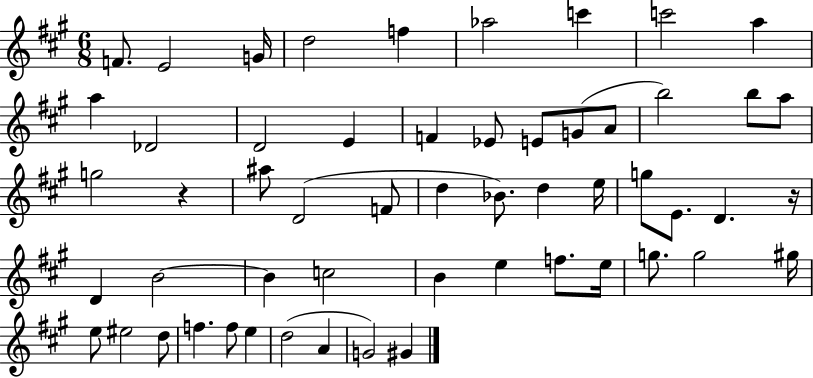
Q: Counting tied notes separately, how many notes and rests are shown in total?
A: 55